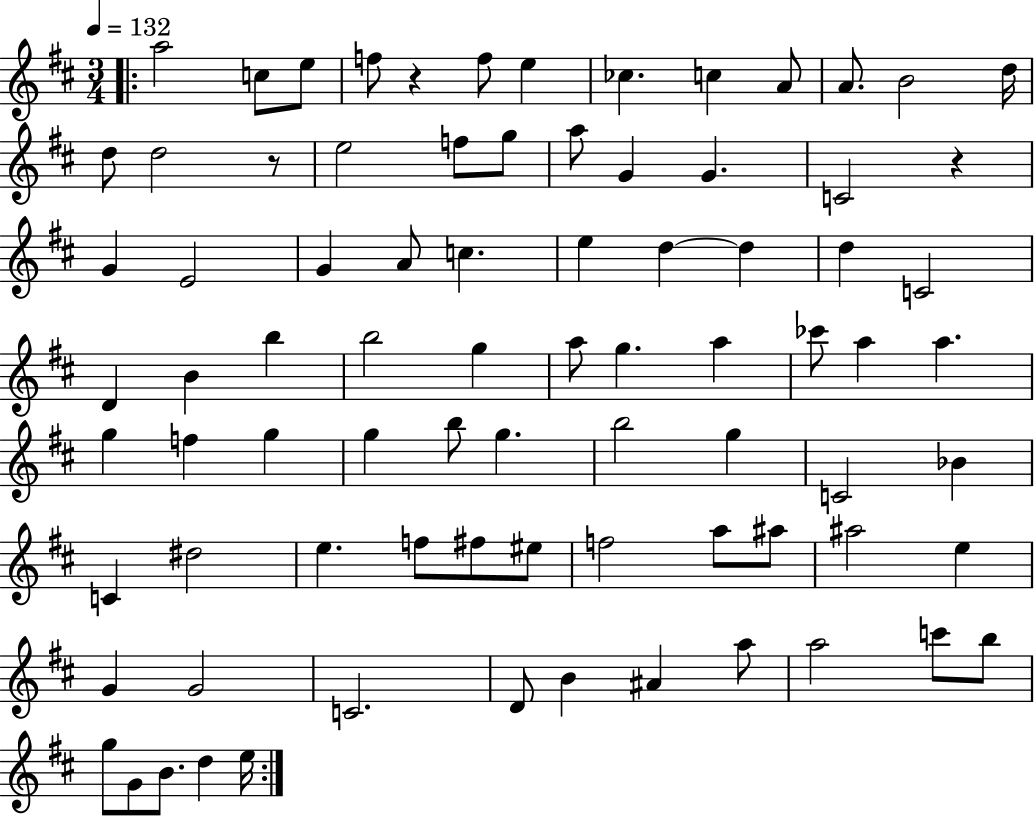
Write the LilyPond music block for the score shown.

{
  \clef treble
  \numericTimeSignature
  \time 3/4
  \key d \major
  \tempo 4 = 132
  \repeat volta 2 { \bar ".|:" a''2 c''8 e''8 | f''8 r4 f''8 e''4 | ces''4. c''4 a'8 | a'8. b'2 d''16 | \break d''8 d''2 r8 | e''2 f''8 g''8 | a''8 g'4 g'4. | c'2 r4 | \break g'4 e'2 | g'4 a'8 c''4. | e''4 d''4~ d''4 | d''4 c'2 | \break d'4 b'4 b''4 | b''2 g''4 | a''8 g''4. a''4 | ces'''8 a''4 a''4. | \break g''4 f''4 g''4 | g''4 b''8 g''4. | b''2 g''4 | c'2 bes'4 | \break c'4 dis''2 | e''4. f''8 fis''8 eis''8 | f''2 a''8 ais''8 | ais''2 e''4 | \break g'4 g'2 | c'2. | d'8 b'4 ais'4 a''8 | a''2 c'''8 b''8 | \break g''8 g'8 b'8. d''4 e''16 | }
}